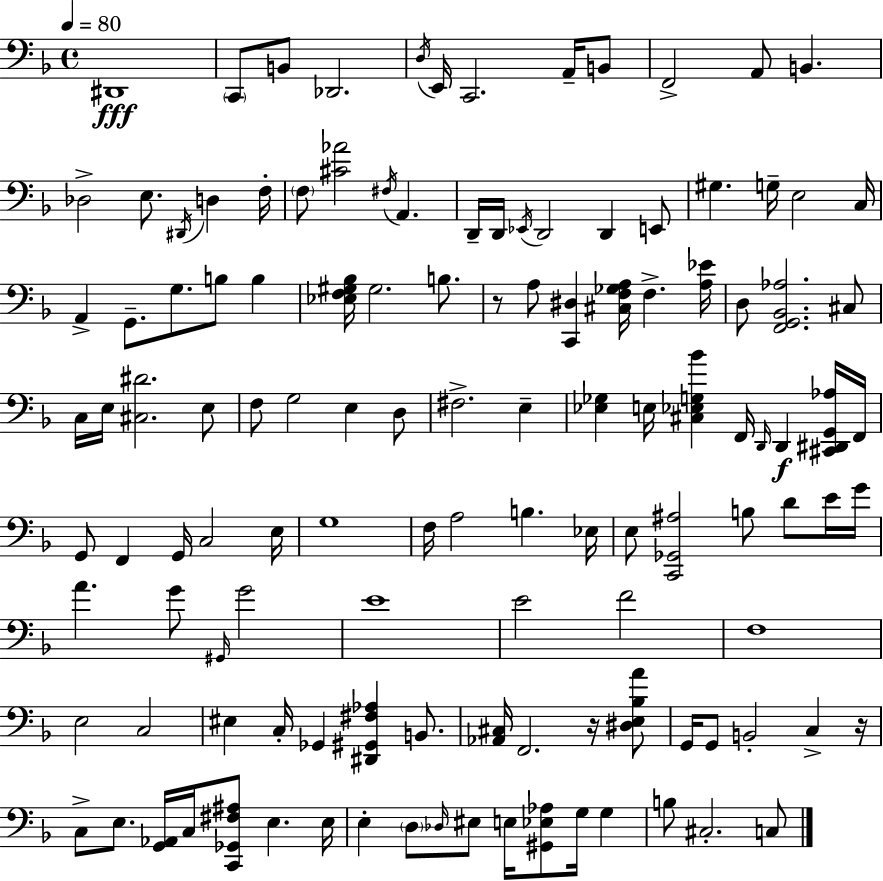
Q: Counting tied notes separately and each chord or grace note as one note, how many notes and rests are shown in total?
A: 124